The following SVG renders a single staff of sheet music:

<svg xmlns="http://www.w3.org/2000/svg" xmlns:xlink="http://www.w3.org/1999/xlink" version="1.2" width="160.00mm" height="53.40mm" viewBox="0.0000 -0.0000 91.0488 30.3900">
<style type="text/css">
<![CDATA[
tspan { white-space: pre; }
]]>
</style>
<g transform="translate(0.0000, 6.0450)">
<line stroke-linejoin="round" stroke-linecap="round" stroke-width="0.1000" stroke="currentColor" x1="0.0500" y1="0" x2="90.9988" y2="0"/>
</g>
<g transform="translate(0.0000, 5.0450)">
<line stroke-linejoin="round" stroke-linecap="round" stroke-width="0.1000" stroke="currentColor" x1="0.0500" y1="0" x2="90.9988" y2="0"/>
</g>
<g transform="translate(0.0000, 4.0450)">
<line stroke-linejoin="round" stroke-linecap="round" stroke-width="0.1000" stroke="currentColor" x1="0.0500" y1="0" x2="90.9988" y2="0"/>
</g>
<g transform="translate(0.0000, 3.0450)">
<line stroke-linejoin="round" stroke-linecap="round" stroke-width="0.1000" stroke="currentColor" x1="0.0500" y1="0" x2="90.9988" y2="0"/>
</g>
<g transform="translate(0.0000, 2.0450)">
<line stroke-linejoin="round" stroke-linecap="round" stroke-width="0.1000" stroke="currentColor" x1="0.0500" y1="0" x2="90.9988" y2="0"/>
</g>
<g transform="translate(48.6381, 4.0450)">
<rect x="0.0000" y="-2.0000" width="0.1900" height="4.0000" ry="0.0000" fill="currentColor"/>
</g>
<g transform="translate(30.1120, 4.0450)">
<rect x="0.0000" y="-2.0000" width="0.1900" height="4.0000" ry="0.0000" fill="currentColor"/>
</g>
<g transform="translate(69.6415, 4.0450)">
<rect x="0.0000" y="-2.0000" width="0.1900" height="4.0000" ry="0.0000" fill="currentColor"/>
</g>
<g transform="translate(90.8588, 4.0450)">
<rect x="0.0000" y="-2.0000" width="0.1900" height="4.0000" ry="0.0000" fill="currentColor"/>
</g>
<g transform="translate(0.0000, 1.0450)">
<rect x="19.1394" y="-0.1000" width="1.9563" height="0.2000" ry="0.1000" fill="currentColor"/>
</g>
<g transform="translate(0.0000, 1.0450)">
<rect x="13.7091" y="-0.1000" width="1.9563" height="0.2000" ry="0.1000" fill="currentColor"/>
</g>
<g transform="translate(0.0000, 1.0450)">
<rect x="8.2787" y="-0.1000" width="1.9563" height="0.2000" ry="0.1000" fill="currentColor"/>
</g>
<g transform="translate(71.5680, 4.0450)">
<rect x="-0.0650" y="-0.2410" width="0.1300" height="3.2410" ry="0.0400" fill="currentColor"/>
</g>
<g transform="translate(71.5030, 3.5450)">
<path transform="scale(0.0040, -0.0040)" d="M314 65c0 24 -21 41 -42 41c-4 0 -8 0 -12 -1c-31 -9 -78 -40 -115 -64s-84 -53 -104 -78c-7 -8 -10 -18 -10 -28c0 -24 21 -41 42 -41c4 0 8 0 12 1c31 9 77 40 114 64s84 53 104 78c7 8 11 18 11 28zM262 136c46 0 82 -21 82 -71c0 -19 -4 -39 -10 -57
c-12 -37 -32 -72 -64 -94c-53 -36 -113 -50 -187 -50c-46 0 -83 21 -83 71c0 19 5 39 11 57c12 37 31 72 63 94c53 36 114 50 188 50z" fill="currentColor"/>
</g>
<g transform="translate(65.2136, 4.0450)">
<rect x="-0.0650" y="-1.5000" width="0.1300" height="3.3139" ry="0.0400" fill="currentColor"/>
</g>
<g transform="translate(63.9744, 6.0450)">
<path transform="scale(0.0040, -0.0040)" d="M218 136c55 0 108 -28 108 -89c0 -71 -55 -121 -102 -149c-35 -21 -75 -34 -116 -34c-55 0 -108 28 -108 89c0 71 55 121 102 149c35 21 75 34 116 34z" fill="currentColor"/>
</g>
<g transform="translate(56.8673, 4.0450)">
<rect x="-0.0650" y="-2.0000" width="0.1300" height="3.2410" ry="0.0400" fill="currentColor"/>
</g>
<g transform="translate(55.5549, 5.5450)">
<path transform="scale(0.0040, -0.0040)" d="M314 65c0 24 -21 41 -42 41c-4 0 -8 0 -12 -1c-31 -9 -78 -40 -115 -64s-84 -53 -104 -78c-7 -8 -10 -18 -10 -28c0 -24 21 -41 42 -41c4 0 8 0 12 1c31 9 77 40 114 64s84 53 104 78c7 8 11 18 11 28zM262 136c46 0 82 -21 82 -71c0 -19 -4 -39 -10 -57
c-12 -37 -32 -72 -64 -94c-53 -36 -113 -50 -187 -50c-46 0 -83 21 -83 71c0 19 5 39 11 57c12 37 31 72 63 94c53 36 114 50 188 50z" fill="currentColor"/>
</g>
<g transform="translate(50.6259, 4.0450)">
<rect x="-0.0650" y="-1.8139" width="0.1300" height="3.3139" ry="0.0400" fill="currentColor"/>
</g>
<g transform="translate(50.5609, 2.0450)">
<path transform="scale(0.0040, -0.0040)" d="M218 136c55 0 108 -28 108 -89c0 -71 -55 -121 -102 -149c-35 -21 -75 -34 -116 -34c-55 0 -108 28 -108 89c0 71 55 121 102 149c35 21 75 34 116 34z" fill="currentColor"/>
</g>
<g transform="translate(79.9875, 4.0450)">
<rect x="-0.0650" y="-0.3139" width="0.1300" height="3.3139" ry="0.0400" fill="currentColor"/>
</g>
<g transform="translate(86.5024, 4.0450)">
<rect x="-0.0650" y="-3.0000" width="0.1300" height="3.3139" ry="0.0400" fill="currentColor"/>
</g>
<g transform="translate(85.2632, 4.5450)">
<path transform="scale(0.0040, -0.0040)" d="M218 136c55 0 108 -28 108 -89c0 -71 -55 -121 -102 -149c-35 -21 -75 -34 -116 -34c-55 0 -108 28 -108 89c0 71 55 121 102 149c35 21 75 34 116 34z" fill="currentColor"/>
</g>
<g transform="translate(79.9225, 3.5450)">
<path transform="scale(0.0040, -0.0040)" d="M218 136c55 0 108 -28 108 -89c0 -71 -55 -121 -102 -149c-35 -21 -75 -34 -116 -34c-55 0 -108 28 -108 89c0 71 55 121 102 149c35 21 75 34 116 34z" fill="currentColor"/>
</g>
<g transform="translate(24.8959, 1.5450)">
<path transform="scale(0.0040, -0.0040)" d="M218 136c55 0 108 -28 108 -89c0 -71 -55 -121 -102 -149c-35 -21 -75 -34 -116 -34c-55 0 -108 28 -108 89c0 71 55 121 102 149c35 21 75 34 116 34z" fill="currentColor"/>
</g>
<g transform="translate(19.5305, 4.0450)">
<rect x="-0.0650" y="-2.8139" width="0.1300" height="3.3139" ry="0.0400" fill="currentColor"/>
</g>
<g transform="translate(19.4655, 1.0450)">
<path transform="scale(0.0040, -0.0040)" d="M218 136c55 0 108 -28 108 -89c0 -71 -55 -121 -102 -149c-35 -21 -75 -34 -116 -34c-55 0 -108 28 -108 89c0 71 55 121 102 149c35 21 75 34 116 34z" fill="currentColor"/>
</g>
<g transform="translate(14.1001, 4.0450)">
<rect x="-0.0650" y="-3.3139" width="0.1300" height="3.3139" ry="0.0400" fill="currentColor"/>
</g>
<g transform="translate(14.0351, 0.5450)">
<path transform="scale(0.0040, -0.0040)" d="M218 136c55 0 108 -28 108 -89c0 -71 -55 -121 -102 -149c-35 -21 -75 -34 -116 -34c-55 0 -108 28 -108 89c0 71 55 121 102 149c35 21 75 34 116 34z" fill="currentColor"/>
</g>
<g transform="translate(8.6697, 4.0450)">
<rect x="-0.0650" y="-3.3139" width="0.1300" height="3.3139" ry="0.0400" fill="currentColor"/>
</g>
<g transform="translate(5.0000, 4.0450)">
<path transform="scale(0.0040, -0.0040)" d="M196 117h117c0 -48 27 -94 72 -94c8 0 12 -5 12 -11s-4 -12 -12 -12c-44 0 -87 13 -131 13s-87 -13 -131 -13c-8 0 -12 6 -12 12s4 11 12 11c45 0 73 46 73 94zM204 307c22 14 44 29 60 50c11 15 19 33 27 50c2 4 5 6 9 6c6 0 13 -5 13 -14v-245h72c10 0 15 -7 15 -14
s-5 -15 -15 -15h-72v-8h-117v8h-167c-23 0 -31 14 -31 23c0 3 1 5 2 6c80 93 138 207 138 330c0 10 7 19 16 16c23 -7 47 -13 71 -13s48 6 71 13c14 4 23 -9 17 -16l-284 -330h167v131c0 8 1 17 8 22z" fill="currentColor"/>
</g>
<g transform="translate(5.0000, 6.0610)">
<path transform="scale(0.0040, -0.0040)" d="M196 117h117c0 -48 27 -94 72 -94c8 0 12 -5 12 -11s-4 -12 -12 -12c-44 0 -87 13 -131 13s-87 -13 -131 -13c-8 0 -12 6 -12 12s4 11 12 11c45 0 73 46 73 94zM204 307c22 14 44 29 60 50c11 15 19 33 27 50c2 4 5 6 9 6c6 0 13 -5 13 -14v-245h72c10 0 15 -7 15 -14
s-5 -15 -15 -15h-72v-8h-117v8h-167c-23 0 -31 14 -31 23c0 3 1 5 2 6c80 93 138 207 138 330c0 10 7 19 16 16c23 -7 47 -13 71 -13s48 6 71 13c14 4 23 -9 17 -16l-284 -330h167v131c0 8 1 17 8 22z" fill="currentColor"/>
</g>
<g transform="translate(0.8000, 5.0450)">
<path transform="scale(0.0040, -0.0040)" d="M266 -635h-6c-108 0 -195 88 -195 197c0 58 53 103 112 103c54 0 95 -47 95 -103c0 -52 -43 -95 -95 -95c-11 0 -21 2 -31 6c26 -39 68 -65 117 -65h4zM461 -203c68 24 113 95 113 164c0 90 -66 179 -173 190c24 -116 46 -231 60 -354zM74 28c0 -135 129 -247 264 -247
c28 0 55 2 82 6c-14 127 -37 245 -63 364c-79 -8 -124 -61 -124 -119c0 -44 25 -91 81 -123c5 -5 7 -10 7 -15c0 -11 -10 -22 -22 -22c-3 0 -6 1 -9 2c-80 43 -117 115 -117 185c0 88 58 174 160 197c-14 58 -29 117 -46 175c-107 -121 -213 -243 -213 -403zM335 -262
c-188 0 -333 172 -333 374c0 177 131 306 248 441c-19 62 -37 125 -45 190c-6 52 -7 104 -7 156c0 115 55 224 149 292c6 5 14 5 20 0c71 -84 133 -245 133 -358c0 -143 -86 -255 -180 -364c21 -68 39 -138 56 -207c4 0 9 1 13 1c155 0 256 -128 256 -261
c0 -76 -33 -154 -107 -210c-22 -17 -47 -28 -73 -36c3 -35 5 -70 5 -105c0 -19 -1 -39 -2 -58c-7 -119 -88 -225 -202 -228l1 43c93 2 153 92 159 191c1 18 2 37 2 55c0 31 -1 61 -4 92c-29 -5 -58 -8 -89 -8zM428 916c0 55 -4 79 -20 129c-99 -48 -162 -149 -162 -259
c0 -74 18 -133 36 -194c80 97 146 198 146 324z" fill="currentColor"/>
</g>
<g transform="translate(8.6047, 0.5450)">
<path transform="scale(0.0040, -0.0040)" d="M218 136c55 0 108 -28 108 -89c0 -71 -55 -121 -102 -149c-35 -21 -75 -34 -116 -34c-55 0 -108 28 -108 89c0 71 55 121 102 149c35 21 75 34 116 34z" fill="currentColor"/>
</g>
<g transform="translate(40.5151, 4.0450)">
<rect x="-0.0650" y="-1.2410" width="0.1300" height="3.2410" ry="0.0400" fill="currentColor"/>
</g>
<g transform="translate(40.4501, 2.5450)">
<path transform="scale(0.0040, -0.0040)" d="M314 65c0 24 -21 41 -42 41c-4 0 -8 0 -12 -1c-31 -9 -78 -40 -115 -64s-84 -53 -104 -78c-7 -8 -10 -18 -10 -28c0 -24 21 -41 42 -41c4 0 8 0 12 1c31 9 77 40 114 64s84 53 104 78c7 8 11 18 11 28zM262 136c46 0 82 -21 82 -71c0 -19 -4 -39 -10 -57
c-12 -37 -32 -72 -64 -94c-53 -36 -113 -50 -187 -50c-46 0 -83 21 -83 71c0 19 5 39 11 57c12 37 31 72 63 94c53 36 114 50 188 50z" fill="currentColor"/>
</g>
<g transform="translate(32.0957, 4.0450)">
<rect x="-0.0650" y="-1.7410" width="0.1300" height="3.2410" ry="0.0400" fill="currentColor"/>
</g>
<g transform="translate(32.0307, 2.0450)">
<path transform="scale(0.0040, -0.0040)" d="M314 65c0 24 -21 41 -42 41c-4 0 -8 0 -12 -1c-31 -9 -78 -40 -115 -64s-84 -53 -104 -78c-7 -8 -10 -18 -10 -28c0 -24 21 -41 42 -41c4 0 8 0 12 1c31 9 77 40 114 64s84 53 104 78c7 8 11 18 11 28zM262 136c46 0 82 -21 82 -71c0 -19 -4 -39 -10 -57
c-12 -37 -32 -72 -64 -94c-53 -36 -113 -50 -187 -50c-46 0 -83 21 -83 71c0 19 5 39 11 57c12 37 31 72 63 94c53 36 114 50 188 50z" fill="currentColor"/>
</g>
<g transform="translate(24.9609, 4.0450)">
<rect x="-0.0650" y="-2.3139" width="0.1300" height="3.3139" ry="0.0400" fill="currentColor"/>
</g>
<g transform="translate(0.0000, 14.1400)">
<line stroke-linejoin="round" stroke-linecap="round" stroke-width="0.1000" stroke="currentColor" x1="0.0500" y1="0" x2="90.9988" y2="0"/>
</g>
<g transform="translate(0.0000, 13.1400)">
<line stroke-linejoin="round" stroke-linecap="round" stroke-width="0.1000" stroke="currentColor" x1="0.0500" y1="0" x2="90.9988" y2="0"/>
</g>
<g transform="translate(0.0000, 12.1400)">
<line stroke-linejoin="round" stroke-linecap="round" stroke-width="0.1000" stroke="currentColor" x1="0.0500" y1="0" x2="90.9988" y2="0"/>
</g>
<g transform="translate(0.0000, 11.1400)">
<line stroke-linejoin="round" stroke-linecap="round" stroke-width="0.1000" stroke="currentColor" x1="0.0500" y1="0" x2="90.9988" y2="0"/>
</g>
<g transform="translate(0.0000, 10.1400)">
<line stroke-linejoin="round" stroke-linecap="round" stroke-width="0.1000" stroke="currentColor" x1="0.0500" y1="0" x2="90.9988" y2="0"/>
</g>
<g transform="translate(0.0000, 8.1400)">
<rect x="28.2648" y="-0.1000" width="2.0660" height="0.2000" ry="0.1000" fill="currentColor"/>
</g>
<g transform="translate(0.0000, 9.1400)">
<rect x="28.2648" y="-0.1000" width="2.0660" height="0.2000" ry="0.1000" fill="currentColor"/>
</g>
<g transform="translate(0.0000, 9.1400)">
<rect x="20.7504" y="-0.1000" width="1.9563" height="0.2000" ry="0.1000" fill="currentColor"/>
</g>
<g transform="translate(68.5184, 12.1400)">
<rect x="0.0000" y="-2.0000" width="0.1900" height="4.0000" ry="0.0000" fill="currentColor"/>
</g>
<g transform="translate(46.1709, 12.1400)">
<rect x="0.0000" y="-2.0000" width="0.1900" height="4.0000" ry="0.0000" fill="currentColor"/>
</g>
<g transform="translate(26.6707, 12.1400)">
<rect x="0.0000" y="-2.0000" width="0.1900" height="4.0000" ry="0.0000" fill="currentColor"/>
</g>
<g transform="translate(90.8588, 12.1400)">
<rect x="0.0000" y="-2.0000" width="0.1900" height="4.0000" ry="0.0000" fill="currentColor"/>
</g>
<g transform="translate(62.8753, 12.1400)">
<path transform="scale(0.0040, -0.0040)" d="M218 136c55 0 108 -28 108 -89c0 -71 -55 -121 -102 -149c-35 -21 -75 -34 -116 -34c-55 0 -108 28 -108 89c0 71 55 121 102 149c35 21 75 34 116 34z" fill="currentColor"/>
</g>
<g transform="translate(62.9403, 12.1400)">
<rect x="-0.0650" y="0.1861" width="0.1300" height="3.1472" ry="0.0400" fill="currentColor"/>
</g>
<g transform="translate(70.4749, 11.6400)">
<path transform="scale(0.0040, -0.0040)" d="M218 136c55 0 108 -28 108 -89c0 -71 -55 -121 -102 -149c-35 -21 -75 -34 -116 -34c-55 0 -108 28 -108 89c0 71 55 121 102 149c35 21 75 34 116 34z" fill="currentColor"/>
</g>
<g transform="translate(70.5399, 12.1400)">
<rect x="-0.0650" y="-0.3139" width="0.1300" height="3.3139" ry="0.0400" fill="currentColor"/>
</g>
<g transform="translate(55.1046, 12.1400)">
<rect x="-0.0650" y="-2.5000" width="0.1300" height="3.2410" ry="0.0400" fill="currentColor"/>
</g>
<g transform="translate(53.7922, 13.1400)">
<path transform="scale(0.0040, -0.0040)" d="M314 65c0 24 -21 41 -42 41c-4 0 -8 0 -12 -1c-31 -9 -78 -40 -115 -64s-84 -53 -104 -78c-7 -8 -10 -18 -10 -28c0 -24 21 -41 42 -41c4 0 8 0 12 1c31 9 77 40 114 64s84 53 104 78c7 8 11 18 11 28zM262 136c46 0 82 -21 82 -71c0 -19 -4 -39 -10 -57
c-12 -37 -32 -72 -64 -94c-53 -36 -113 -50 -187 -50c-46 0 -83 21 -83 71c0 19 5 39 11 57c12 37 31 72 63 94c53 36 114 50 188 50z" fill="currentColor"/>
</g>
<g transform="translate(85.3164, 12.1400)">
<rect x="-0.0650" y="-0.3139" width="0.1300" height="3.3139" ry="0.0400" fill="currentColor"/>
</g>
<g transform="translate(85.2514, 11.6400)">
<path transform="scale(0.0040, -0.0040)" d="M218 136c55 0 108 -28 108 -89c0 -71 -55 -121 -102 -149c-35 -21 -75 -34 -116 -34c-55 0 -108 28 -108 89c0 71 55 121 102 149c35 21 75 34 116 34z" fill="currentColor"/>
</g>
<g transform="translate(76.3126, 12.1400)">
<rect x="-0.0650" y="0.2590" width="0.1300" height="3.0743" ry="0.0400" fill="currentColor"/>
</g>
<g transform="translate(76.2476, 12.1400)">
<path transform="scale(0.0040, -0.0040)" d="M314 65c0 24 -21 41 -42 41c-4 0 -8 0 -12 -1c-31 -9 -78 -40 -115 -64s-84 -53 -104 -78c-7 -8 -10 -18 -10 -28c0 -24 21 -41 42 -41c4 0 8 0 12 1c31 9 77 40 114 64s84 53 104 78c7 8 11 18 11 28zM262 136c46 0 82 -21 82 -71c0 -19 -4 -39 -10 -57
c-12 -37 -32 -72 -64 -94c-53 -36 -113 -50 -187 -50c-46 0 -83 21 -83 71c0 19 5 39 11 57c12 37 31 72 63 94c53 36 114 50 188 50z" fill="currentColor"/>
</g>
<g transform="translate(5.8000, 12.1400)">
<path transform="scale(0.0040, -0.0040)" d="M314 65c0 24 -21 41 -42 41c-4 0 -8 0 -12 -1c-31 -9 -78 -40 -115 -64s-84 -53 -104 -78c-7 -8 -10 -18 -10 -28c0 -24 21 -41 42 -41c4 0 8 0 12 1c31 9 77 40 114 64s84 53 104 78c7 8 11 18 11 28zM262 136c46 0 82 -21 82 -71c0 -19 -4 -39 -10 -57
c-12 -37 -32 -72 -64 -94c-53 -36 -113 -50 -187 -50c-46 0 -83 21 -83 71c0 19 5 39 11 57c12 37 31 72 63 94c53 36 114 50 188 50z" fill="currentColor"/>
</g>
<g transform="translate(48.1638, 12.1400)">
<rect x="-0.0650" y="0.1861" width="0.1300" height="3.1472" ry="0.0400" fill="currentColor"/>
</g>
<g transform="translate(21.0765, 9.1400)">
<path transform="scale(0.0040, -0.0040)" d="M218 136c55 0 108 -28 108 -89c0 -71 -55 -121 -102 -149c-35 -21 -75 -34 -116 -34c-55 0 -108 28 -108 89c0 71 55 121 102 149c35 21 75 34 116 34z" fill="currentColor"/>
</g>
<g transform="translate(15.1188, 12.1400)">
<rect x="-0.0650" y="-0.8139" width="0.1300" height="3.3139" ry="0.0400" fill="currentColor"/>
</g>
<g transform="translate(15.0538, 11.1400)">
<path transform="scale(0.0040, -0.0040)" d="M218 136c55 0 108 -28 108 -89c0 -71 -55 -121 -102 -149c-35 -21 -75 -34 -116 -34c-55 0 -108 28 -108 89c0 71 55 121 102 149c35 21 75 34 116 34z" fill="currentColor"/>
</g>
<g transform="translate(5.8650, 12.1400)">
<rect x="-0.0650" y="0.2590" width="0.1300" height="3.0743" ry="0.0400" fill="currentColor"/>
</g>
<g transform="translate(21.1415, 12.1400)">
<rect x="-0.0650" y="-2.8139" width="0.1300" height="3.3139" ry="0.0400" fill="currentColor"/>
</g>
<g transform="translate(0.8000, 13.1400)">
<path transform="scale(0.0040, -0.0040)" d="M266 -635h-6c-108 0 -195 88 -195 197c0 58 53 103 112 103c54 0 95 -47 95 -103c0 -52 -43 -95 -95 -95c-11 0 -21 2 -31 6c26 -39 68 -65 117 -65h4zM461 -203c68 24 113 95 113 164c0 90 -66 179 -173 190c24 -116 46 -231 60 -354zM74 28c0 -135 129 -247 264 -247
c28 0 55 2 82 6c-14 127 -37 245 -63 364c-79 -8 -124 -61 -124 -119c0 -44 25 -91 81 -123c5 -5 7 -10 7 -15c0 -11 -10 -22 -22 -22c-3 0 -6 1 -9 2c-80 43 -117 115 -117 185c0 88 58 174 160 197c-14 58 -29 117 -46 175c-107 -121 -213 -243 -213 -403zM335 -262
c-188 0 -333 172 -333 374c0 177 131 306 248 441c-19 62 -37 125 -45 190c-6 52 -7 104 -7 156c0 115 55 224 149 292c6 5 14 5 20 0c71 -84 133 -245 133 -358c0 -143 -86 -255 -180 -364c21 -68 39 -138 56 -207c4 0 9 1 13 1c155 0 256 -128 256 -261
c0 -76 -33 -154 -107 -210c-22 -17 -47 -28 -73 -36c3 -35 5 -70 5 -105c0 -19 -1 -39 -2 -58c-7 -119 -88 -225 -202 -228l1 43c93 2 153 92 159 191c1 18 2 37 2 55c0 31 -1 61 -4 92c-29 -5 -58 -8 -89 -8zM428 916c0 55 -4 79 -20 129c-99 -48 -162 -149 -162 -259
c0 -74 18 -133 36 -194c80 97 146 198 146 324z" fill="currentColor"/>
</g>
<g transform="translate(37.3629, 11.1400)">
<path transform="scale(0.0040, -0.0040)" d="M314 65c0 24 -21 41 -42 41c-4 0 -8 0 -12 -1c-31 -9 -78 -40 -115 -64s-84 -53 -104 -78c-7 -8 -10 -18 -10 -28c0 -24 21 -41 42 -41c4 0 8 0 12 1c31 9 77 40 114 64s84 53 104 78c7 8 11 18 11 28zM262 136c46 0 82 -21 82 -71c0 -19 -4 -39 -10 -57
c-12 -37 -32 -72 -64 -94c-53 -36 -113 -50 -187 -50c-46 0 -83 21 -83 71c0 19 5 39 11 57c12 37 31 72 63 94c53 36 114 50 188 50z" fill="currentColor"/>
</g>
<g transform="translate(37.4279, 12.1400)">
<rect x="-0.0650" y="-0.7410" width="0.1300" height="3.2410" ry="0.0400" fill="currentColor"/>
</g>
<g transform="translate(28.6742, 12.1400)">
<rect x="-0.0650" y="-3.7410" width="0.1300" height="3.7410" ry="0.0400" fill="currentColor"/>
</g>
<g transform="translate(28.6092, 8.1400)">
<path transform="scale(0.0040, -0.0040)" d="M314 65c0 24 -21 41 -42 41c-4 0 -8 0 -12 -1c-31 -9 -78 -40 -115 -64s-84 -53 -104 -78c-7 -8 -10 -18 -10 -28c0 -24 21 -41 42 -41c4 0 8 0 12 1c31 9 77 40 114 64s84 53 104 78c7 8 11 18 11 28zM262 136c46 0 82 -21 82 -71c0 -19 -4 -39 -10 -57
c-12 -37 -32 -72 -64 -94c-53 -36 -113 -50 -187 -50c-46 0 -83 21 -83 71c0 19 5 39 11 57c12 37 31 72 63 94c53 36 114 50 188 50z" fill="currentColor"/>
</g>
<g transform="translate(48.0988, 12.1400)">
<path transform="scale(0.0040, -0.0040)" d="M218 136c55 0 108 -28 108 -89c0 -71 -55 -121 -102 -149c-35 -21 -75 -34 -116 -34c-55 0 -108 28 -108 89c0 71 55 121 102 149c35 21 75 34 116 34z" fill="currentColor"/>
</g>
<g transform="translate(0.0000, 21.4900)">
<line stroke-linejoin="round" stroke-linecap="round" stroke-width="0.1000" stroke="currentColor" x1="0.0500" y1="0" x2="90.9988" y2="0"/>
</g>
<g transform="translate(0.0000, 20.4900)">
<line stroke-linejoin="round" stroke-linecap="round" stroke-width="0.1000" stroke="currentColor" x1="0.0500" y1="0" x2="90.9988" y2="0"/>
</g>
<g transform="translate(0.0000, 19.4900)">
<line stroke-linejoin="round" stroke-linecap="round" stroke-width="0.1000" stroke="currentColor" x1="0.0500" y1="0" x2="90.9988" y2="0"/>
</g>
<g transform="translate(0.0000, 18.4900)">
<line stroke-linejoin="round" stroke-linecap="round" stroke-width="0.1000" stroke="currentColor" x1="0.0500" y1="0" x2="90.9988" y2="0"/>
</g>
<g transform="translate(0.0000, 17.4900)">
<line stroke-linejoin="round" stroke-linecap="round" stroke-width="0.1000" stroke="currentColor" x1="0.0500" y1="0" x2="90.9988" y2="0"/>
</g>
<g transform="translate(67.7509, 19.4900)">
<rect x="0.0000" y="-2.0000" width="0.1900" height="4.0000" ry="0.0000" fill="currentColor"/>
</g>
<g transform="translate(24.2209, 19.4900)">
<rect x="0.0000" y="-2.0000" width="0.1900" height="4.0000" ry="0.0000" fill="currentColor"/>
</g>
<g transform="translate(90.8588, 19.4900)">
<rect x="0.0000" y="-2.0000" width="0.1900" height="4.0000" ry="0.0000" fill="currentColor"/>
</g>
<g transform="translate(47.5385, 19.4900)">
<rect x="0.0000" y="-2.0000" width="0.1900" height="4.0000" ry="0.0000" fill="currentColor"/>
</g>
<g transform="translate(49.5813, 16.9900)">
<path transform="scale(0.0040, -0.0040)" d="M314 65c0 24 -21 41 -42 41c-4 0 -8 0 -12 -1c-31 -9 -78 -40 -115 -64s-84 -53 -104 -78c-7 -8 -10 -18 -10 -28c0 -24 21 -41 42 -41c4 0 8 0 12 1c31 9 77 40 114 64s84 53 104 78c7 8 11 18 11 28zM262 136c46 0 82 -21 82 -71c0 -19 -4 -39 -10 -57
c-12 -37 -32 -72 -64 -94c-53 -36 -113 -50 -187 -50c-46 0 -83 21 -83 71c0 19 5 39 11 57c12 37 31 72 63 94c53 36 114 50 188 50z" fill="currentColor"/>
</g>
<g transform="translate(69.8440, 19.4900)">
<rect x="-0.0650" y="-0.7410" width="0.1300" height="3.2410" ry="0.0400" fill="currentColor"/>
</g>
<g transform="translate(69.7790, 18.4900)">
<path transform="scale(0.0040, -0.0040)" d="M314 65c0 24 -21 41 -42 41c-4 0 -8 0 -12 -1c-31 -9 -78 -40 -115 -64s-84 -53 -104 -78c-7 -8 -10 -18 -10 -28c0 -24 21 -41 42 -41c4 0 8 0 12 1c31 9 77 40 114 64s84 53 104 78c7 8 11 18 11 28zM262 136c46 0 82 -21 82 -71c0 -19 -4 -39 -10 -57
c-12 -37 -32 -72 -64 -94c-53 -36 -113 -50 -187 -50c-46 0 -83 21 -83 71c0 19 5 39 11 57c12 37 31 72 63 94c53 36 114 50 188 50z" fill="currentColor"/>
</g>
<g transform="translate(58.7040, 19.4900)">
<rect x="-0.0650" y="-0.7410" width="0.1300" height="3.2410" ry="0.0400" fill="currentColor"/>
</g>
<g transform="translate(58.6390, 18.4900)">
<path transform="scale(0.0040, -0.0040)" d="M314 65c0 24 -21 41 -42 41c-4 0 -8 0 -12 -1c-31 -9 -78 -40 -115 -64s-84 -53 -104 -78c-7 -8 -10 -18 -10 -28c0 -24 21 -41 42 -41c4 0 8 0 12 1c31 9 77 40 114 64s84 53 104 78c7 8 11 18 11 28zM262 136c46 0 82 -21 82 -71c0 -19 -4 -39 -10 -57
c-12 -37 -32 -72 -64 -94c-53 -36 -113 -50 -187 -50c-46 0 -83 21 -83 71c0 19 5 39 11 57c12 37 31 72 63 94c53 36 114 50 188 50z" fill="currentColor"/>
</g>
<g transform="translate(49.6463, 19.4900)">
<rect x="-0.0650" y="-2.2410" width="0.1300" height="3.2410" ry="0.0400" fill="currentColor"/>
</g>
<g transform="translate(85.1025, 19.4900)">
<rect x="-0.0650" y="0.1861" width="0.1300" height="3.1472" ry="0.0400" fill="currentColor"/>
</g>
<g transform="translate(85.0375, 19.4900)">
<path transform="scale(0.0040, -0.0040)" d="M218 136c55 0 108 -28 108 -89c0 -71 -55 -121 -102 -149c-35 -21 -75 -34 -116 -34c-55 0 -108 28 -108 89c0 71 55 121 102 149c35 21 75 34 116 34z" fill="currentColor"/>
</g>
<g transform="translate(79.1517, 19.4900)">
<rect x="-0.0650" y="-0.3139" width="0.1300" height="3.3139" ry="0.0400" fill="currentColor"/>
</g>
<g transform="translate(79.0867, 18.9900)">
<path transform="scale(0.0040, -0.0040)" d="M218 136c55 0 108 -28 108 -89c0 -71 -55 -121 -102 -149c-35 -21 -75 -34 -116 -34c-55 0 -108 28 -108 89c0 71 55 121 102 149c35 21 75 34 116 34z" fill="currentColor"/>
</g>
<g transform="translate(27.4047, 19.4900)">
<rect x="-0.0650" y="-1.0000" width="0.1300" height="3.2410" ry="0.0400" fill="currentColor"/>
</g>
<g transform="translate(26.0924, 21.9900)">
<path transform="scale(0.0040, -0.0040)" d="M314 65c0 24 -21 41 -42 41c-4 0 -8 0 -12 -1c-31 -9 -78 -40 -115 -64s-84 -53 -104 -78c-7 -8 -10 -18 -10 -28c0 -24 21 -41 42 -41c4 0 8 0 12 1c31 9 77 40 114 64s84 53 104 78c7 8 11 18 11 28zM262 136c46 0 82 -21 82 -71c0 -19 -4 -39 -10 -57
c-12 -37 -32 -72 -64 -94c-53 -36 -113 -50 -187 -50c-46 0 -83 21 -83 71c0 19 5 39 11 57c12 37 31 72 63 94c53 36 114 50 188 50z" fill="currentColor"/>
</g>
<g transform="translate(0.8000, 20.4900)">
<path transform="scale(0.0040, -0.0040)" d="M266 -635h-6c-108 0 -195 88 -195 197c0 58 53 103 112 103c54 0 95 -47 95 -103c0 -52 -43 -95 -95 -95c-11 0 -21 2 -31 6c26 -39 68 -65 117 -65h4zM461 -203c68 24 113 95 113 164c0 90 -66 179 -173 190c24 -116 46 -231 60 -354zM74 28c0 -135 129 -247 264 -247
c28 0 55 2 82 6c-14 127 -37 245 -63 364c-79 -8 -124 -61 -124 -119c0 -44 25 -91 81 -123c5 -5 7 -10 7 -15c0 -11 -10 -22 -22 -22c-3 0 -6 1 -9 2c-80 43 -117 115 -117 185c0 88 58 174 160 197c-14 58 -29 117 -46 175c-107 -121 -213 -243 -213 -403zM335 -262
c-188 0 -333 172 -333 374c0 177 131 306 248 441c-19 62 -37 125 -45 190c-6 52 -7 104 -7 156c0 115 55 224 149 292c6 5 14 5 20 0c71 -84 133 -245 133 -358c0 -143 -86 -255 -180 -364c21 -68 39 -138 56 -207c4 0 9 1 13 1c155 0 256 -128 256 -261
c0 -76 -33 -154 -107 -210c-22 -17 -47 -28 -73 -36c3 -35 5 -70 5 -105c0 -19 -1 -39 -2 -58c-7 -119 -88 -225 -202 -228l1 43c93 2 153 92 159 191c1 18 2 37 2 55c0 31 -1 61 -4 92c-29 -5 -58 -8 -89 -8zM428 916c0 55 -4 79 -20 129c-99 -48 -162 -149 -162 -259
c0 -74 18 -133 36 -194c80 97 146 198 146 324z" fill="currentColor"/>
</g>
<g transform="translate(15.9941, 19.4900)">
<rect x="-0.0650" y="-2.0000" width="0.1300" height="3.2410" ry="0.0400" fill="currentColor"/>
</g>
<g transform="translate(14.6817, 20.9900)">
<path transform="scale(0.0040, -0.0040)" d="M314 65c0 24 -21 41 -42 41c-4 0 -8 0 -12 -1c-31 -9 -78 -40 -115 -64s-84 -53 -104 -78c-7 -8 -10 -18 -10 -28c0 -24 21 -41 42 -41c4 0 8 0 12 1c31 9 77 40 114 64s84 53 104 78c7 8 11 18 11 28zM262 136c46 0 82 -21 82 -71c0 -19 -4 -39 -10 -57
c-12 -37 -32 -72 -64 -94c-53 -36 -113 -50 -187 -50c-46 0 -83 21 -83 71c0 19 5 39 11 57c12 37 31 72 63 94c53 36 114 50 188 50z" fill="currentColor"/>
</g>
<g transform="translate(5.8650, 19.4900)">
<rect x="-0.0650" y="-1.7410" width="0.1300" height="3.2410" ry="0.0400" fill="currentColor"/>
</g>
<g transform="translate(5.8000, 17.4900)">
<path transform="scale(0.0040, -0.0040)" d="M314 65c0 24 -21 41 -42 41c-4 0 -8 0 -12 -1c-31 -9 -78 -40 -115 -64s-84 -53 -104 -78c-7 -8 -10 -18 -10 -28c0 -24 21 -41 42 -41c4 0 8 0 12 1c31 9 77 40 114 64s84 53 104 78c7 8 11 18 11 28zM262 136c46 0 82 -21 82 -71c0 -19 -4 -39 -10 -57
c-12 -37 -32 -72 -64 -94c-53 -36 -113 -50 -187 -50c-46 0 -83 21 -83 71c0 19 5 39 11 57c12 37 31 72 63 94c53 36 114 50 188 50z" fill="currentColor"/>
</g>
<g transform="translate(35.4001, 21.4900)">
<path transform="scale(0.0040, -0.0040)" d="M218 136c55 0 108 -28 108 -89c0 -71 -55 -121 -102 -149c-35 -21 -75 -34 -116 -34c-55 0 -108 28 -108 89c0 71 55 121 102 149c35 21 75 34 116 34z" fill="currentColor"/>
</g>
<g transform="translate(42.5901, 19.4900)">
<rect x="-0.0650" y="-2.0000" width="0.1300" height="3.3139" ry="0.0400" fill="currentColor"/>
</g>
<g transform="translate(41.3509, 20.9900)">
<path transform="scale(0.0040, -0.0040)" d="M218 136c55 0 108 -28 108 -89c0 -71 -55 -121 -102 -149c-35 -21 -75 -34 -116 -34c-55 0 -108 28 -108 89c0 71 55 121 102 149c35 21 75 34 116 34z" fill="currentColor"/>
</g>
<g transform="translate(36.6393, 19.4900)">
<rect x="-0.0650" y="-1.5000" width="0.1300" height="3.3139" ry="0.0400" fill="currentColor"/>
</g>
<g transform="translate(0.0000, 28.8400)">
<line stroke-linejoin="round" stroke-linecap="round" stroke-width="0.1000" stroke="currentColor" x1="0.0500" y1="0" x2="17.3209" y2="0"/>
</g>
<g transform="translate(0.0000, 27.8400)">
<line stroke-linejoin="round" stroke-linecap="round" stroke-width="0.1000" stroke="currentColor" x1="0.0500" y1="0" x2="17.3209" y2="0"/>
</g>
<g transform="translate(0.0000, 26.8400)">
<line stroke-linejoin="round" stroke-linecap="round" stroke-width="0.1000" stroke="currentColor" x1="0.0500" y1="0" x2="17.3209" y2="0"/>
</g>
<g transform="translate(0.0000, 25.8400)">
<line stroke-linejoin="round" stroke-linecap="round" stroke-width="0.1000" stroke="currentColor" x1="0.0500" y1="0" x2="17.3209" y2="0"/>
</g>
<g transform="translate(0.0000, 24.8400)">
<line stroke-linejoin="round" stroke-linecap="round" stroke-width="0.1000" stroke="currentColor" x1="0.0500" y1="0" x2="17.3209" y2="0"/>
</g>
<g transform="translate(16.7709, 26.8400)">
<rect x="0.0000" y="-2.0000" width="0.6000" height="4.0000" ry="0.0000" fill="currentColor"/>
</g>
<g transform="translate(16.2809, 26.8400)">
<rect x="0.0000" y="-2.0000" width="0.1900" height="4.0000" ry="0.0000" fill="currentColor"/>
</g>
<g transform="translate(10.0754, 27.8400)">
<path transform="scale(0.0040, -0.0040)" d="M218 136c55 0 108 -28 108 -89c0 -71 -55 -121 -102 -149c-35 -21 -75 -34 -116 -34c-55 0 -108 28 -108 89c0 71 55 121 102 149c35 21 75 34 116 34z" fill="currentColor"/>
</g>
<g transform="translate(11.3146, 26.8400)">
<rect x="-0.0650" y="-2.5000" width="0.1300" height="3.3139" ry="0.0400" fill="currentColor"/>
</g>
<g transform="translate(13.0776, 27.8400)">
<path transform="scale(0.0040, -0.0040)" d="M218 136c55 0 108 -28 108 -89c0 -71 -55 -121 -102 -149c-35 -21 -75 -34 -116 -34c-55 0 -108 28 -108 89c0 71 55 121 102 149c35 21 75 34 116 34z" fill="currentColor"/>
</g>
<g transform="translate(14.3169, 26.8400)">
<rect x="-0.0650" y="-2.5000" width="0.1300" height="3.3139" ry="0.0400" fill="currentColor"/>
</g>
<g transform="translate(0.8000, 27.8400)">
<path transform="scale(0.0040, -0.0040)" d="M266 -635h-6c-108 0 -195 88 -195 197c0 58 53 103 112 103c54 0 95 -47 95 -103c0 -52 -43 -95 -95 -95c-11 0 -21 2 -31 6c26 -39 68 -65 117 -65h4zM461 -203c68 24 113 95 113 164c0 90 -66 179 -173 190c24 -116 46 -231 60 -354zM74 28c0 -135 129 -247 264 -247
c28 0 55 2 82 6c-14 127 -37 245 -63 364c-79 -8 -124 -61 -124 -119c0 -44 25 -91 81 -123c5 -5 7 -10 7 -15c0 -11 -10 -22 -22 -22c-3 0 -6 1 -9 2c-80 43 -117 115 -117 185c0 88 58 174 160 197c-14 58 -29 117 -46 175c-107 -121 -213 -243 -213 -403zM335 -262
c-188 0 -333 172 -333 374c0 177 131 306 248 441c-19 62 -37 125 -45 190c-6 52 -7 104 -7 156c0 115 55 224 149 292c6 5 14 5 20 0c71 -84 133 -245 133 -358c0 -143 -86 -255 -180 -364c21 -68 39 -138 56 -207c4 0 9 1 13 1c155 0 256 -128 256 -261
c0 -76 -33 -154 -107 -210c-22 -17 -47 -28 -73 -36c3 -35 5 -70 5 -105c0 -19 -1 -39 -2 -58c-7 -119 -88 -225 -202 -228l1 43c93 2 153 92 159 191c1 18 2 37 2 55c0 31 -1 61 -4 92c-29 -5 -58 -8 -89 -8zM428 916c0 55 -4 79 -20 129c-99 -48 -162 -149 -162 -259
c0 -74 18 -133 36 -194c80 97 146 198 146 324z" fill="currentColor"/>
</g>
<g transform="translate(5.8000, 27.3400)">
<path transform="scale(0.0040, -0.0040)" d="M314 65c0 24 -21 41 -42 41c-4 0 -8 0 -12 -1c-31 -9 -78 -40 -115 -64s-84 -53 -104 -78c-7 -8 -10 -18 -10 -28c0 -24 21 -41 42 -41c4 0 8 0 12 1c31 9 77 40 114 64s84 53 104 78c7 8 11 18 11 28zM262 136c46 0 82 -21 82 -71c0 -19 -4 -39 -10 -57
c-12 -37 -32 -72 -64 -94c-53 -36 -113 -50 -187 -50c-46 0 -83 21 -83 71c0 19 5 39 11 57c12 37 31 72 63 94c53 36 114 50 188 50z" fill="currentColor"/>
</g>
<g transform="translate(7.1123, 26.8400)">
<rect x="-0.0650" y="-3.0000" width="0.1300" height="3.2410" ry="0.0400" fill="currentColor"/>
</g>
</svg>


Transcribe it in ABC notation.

X:1
T:
M:4/4
L:1/8
K:C
b2 b2 a2 g2 | f4 e4 | f2 F4 E2 | c4 c2 A2 |
B4 d2 a2 | c'4 d4 | B2 G4 B2 | c2 B4 c2 |
f4 F4 | D4 E2 F2 | g4 d4 | d4 c2 B2 |
A4 G2 G2 |]